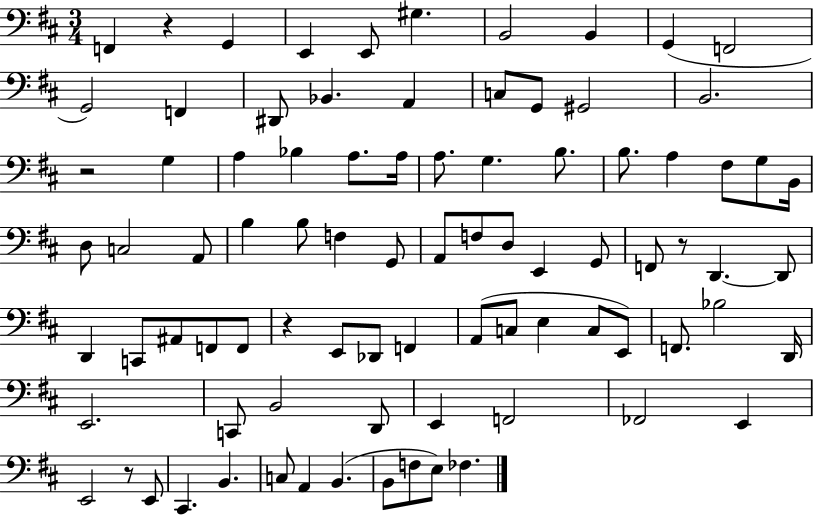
X:1
T:
M:3/4
L:1/8
K:D clef=bass
=F,,2 z2 G,,2 | E,,2 E,, ^G,3 | B,,4 B,,2 | (G,,2 =F,,4 |
G,,4) =F,,2 | ^D,, _B,,3 A,,2 | =C, G,, ^G,,4 | B,,6 |
z4 G,2 | A,2 _B,2 A,3/2 A,/2 | A,3/2 G,3 B,3/2 | B,3/2 A,2 F, G, B,,/2 |
D, =C,4 A,, | B,2 B, =F,2 G,, | A,, =F, D, E,,2 G,, | =F,, z D,,3- D,, |
D,,2 =C,, ^A,, =F,, =F,, | z2 E,, _D,, =F,,2 | (A,, =C, E,2 =C, E,,) | =F,,3/2 _B,4 D,,/2 |
E,,6 | =C,, B,,4 D,, | E,,2 =F,,4 | _F,,4 E,,2 |
E,,4 z E,, | C,,3 B,,3 | =C, A,,2 (B,,3 | B,, =F, E,) _F,3 |]